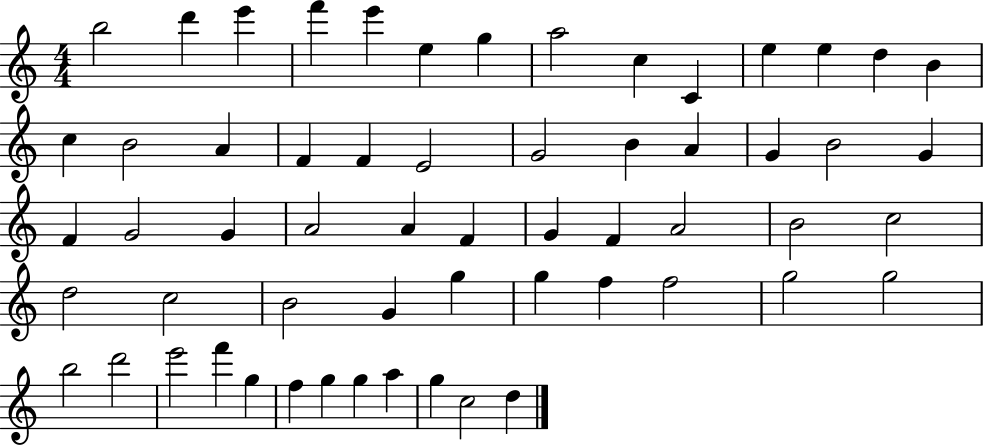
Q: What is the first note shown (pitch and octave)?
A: B5